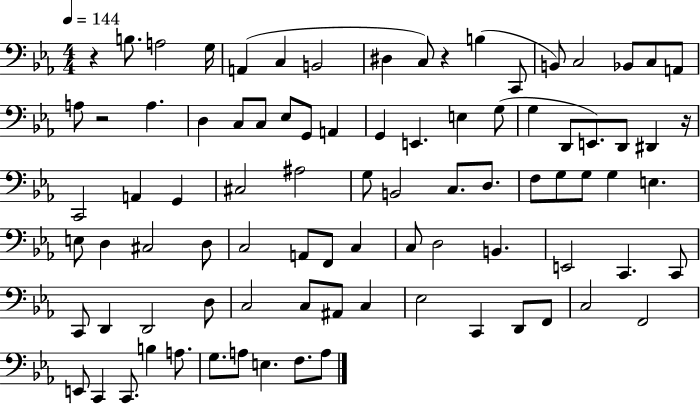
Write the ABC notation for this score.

X:1
T:
M:4/4
L:1/8
Q:1/4=144
K:Eb clef=bass
z2 =B,3/2 =A,4 G,/2 | (=A,,2 C,2 =B,,4 | ^D,2 C,) z2 (=B,2 C,, | =B,,) C,4 _B,, C, =A,, |
=A, z4 =A,3 | D,2 C, C, E, G,, =A,,2 | G,,2 =E,,3 =E,2 (G, | G,2 D,, =E,,3/2) D,, ^D,,2 z/2 |
C,,4 =A,,2 G,,2 | ^C,4 ^A,4 | G, =B,,4 C,3/2 D,3/2 | F, G, G, G,2 =E,3 |
=E, D,2 ^C,4 D, | C,4 =A,, F,, C,2 | C, D,4 =B,,3 | =E,,4 C,,3 C,, |
C,, D,,2 D,,4 D, | C,4 C, ^A,, C,2 | E,4 C,,2 D,, F,, | C,4 F,,4 |
=E,, C,,2 C,,3/2 =B,2 =A,3/2 | G,3/2 =A, =E,3 F,3/2 =A, |]